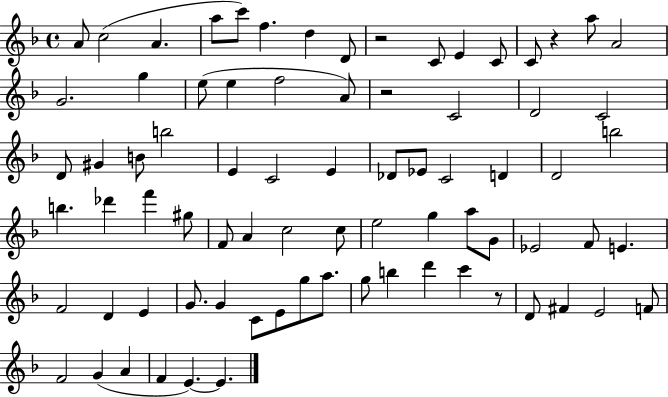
X:1
T:
M:C
L:1/8
K:F
A (c4 A3 | a c') f3 d2 D | z4 C E2 C | C z2 a A4 |
G6 g2 | (e e2 f4 A) | z4 C4 | D4 C4 |
D ^G2 =B =b4 | E2 C4 E2 | _D _E C4 =D2 | D4 =b4 |
=b3 _d'2 f'2 ^g | F A2 c4 c | e4 g2 a G | _E4 F =E3 |
F4 D2 E2 | G3/2 G2 C E g a3/2 | g =b2 d'2 c'2 z | D ^F2 E4 =F |
F4 (G2 A2 | F2 E3-) E3 |]